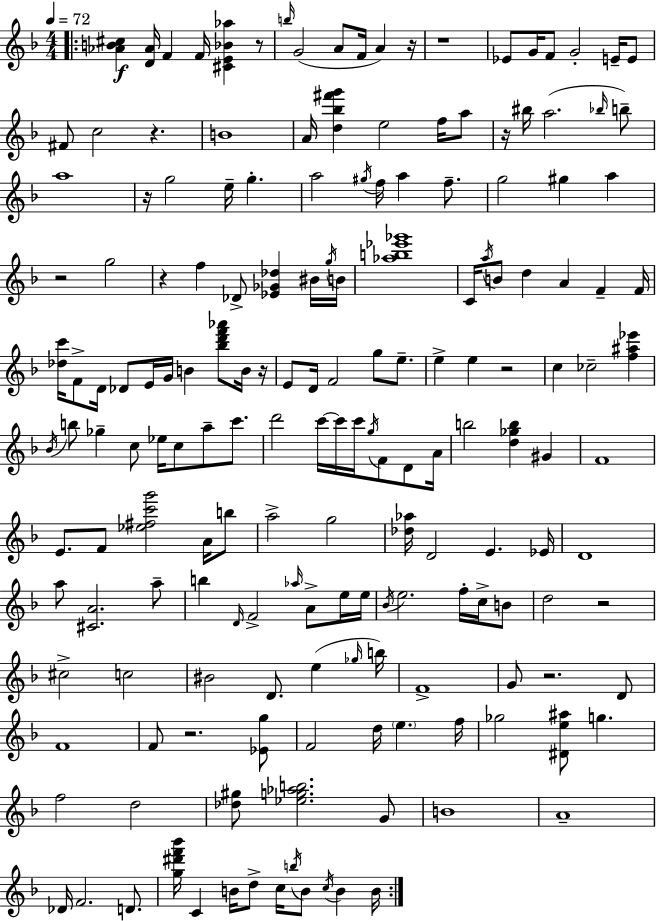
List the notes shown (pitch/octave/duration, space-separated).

[Ab4,B4,C#5]/q [D4,Ab4]/s F4/q F4/s [C#4,E4,Bb4,Ab5]/q R/e {B5/s} G4/h A4/e F4/s A4/q R/s R/w Eb4/e G4/s F4/e G4/h E4/s E4/e F#4/e C5/h R/q. B4/w A4/s [D5,Bb5,F#6,G6]/q E5/h F5/s A5/e R/s B#5/s A5/h. {Bb5/s} B5/e A5/w R/s G5/h E5/s G5/q. A5/h {G#5/s} F5/s A5/q F5/e. G5/h G#5/q A5/q R/h G5/h R/q F5/q Db4/e [Eb4,Gb4,Db5]/q B#4/s {G5/s} B4/s [Ab5,B5,Eb6,Gb6]/w C4/s {A5/s} B4/e D5/q A4/q F4/q F4/s [Db5,C6]/s F4/e D4/s Db4/e E4/s G4/s B4/q [Bb5,D6,F6,Ab6]/e B4/s R/s E4/e D4/s F4/h G5/e E5/e. E5/q E5/q R/h C5/q Cb5/h [F5,A#5,Eb6]/q {Bb4/s} B5/e Gb5/q C5/e Eb5/s C5/e A5/e C6/e. D6/h C6/s C6/s C6/s {G5/s} F4/e D4/e A4/s B5/h [D5,Gb5,B5]/q G#4/q F4/w E4/e. F4/e [Eb5,F#5,C6,G6]/h A4/s B5/e A5/h G5/h [Db5,Ab5]/s D4/h E4/q. Eb4/s D4/w A5/e [C#4,A4]/h. A5/e B5/q {D4/s} F4/h {Ab5/s} A4/e E5/s E5/s {Bb4/s} E5/h. F5/s C5/s B4/e D5/h R/h C#5/h C5/h B#4/h D4/e. E5/q {Gb5/s} B5/s F4/w G4/e R/h. D4/e F4/w F4/e R/h. [Eb4,G5]/e F4/h D5/s E5/q. F5/s Gb5/h [D#4,E5,A#5]/e G5/q. F5/h D5/h [Db5,G#5]/e [Eb5,G5,Ab5,B5]/h. G4/e B4/w A4/w Db4/s F4/h. D4/e. [G5,D#6,F6,Bb6]/s C4/q B4/s D5/e C5/s {B5/s} B4/e {C5/s} B4/q B4/s